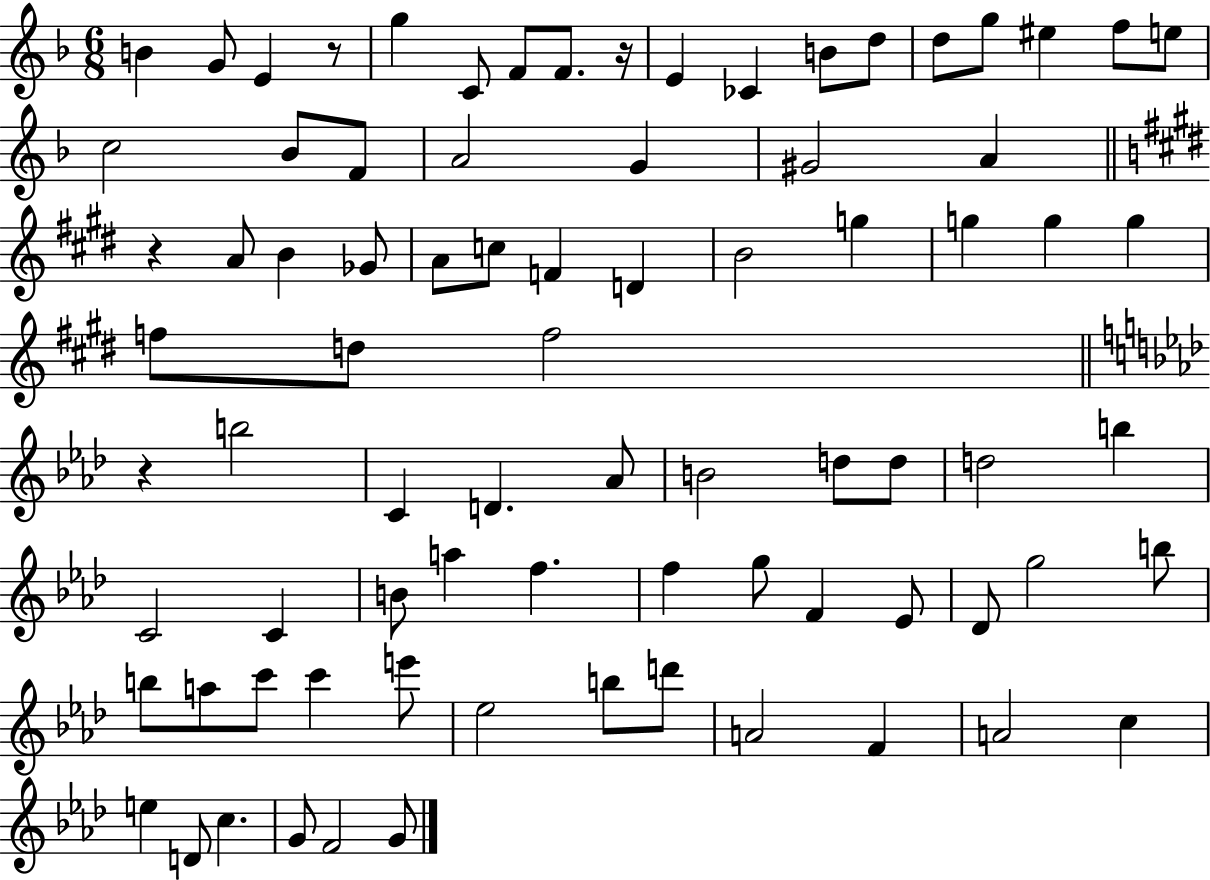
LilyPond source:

{
  \clef treble
  \numericTimeSignature
  \time 6/8
  \key f \major
  b'4 g'8 e'4 r8 | g''4 c'8 f'8 f'8. r16 | e'4 ces'4 b'8 d''8 | d''8 g''8 eis''4 f''8 e''8 | \break c''2 bes'8 f'8 | a'2 g'4 | gis'2 a'4 | \bar "||" \break \key e \major r4 a'8 b'4 ges'8 | a'8 c''8 f'4 d'4 | b'2 g''4 | g''4 g''4 g''4 | \break f''8 d''8 f''2 | \bar "||" \break \key aes \major r4 b''2 | c'4 d'4. aes'8 | b'2 d''8 d''8 | d''2 b''4 | \break c'2 c'4 | b'8 a''4 f''4. | f''4 g''8 f'4 ees'8 | des'8 g''2 b''8 | \break b''8 a''8 c'''8 c'''4 e'''8 | ees''2 b''8 d'''8 | a'2 f'4 | a'2 c''4 | \break e''4 d'8 c''4. | g'8 f'2 g'8 | \bar "|."
}